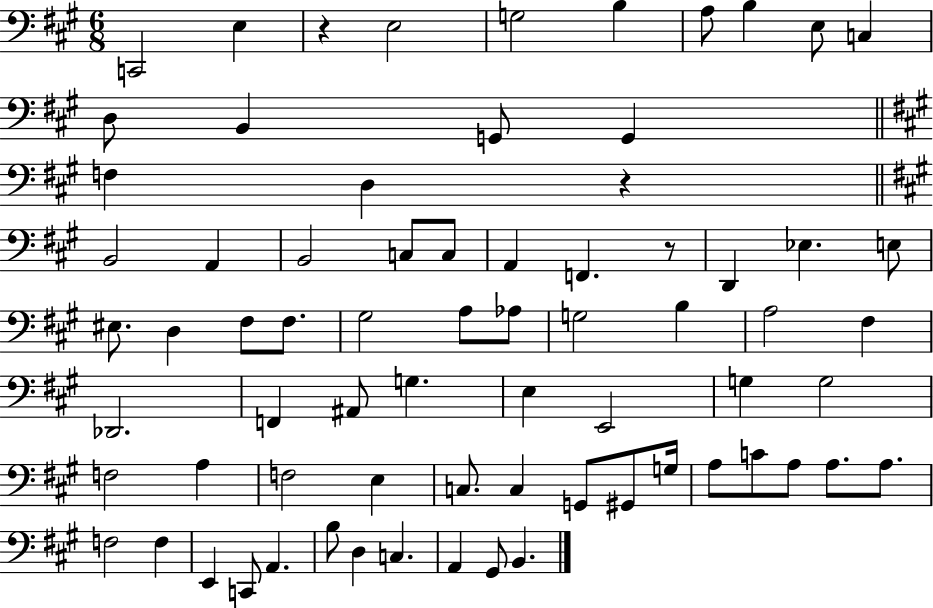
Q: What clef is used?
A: bass